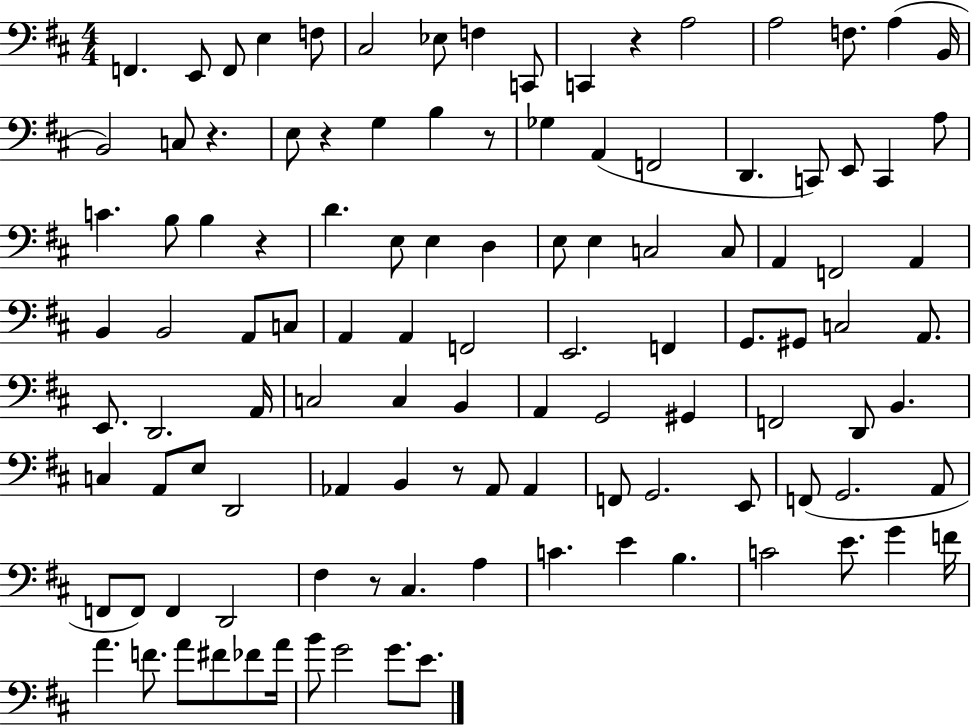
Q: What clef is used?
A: bass